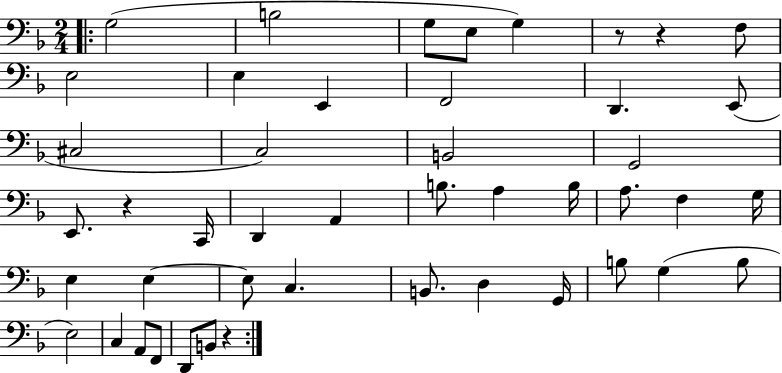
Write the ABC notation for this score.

X:1
T:
M:2/4
L:1/8
K:F clef=bass
|: (G,4 | =B,4 | G, E, G,2) | z z2 F, |
E,4 | E,2 E,,2 | F,,4 | D,,3 (E,, |
^C,4 | C,4) | =B,,4 | G,,4 |
E,,3/2 z2 C,,/2 | D,,2 A,,2 | =B,3/2 A,2 =B,/2 | A,3/2 F,2 G,/2 |
E,2 E,2- | E, C,3 | =B,,3/2 D,2 G,,/2 | =B, (G,2 =B, |
E,4) | C,2 A,, F,, | D,, =B,, z2 :|